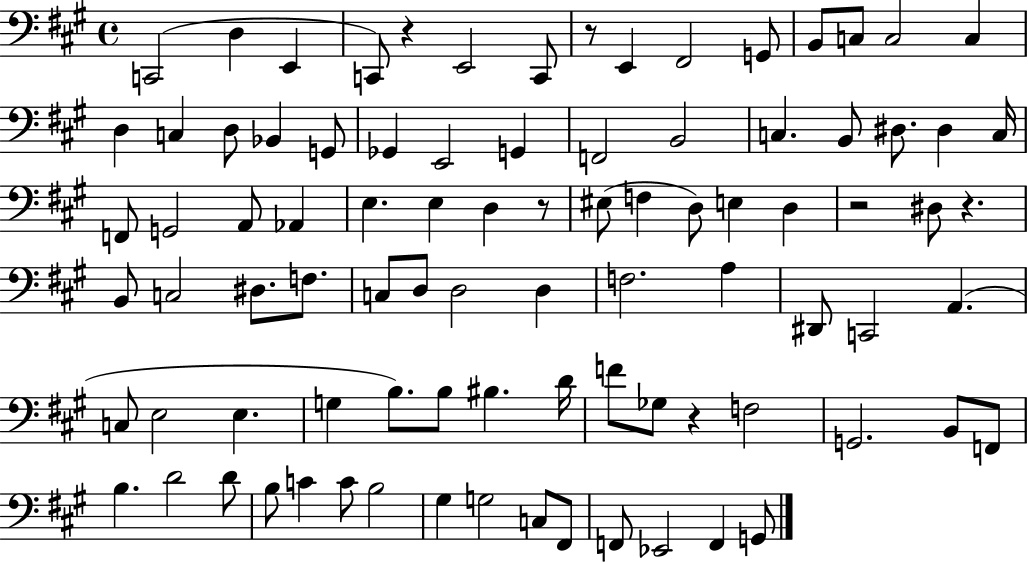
{
  \clef bass
  \time 4/4
  \defaultTimeSignature
  \key a \major
  c,2( d4 e,4 | c,8) r4 e,2 c,8 | r8 e,4 fis,2 g,8 | b,8 c8 c2 c4 | \break d4 c4 d8 bes,4 g,8 | ges,4 e,2 g,4 | f,2 b,2 | c4. b,8 dis8. dis4 c16 | \break f,8 g,2 a,8 aes,4 | e4. e4 d4 r8 | eis8( f4 d8) e4 d4 | r2 dis8 r4. | \break b,8 c2 dis8. f8. | c8 d8 d2 d4 | f2. a4 | dis,8 c,2 a,4.( | \break c8 e2 e4. | g4 b8.) b8 bis4. d'16 | f'8 ges8 r4 f2 | g,2. b,8 f,8 | \break b4. d'2 d'8 | b8 c'4 c'8 b2 | gis4 g2 c8 fis,8 | f,8 ees,2 f,4 g,8 | \break \bar "|."
}